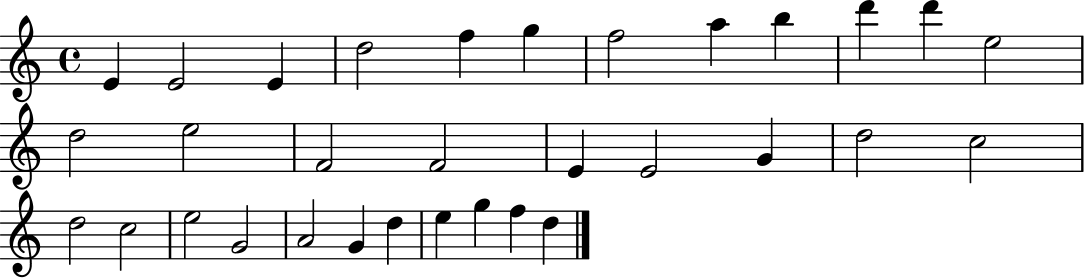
X:1
T:
M:C
L:1/8
K:C
E2 E4 E2 | d4 f2 g2 | f4 a2 b2 | d'2 d'2 e4 |
d4 e4 | F4 F4 | E2 E4 G2 | d4 c4 |
d4 c4 | e4 G4 | A4 G2 d2 | e2 g2 f2 d2 |]